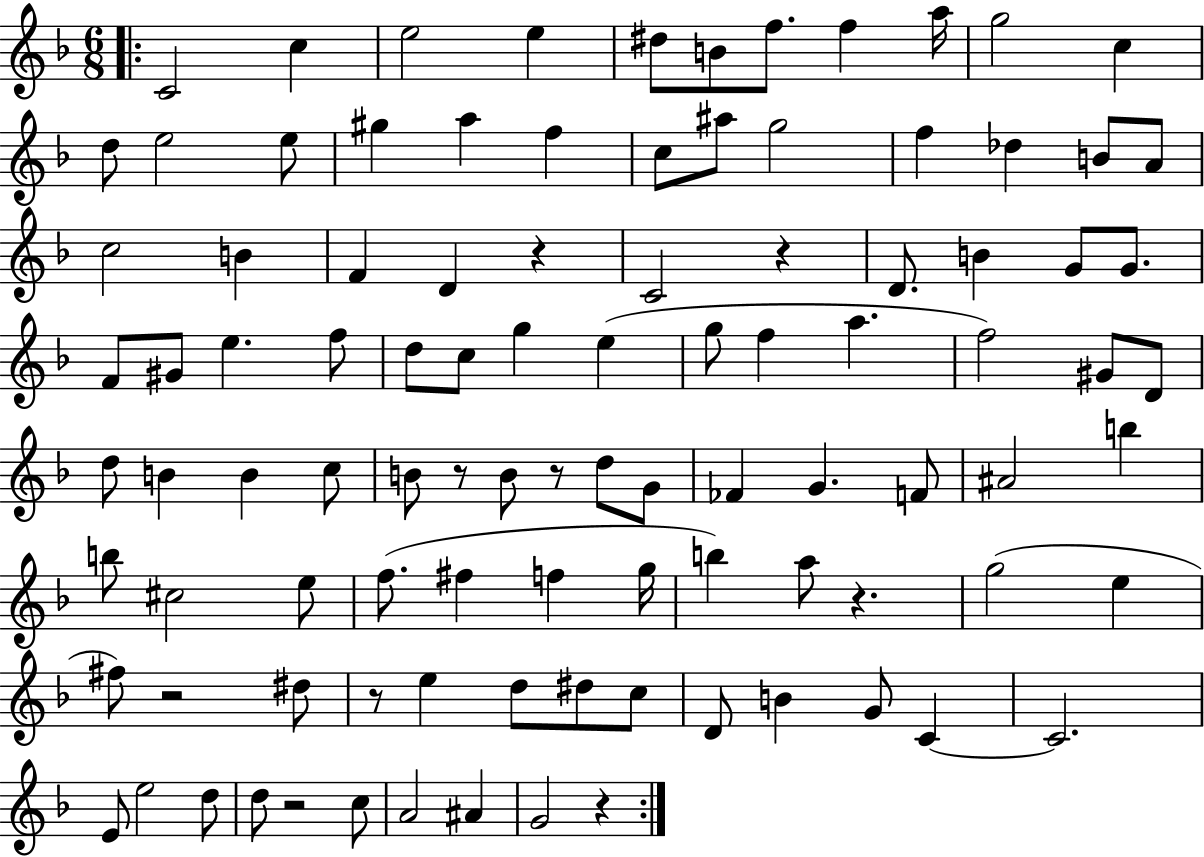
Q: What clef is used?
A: treble